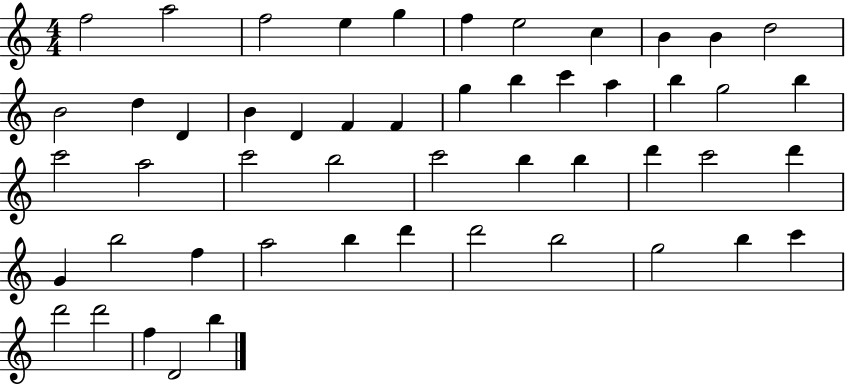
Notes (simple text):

F5/h A5/h F5/h E5/q G5/q F5/q E5/h C5/q B4/q B4/q D5/h B4/h D5/q D4/q B4/q D4/q F4/q F4/q G5/q B5/q C6/q A5/q B5/q G5/h B5/q C6/h A5/h C6/h B5/h C6/h B5/q B5/q D6/q C6/h D6/q G4/q B5/h F5/q A5/h B5/q D6/q D6/h B5/h G5/h B5/q C6/q D6/h D6/h F5/q D4/h B5/q